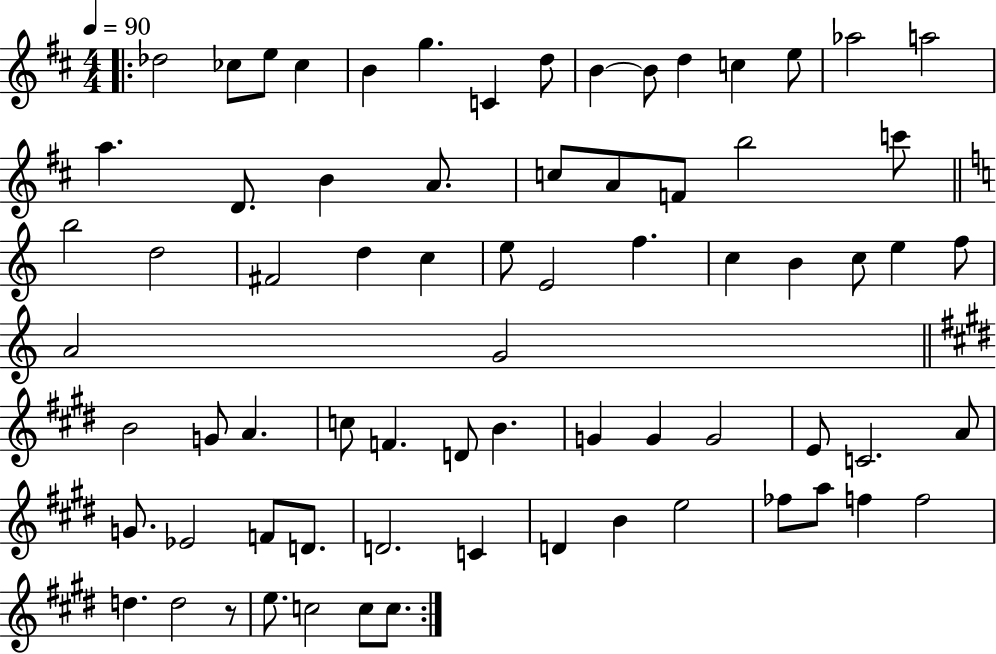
Db5/h Cb5/e E5/e Cb5/q B4/q G5/q. C4/q D5/e B4/q B4/e D5/q C5/q E5/e Ab5/h A5/h A5/q. D4/e. B4/q A4/e. C5/e A4/e F4/e B5/h C6/e B5/h D5/h F#4/h D5/q C5/q E5/e E4/h F5/q. C5/q B4/q C5/e E5/q F5/e A4/h G4/h B4/h G4/e A4/q. C5/e F4/q. D4/e B4/q. G4/q G4/q G4/h E4/e C4/h. A4/e G4/e. Eb4/h F4/e D4/e. D4/h. C4/q D4/q B4/q E5/h Fb5/e A5/e F5/q F5/h D5/q. D5/h R/e E5/e. C5/h C5/e C5/e.